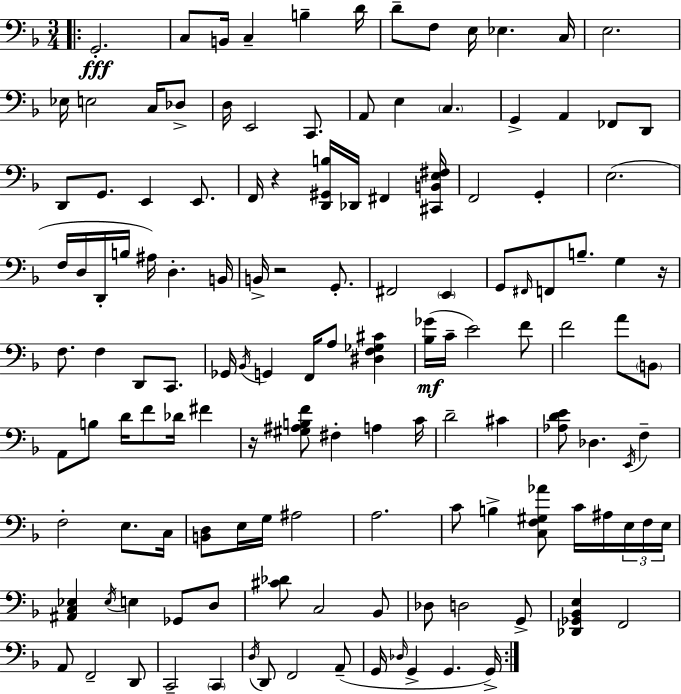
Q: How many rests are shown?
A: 4